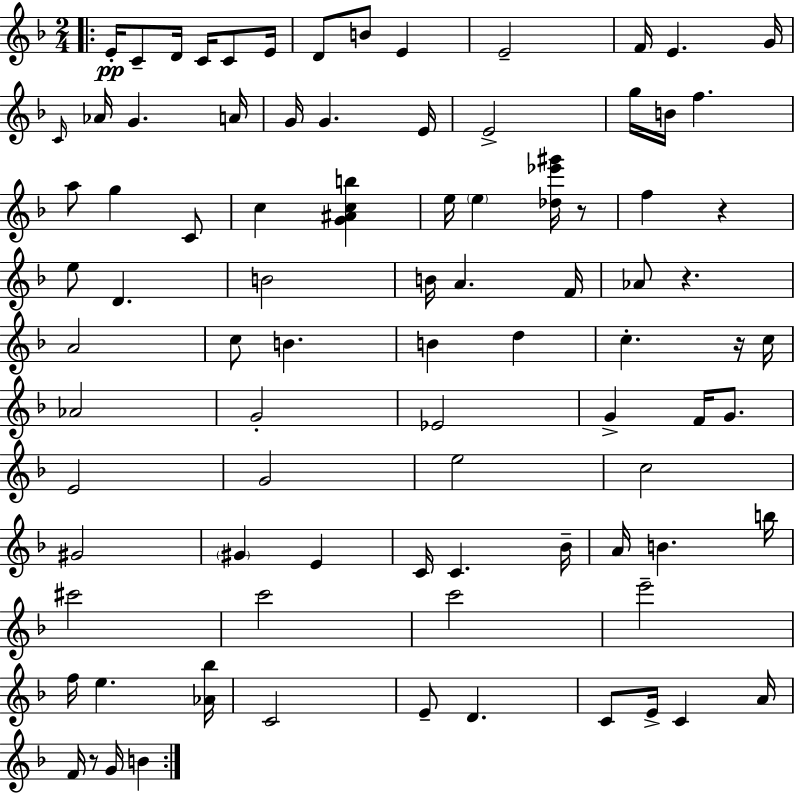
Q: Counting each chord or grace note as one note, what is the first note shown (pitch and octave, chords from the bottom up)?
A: E4